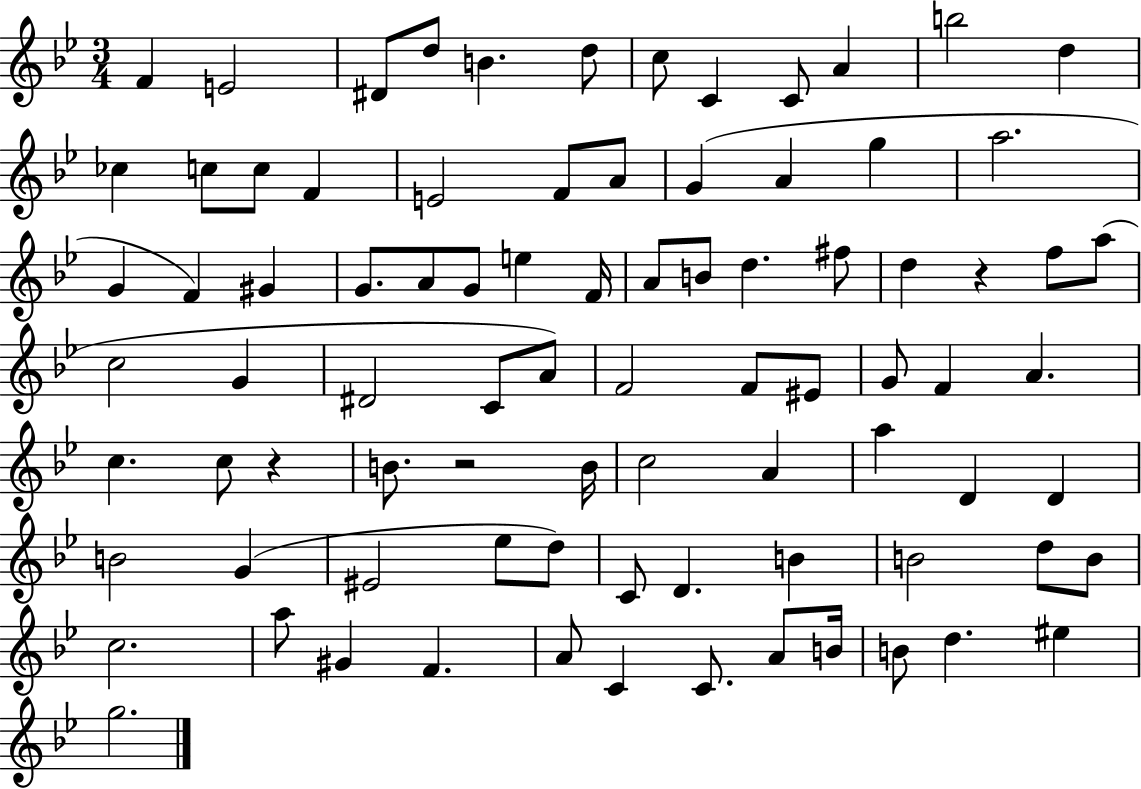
{
  \clef treble
  \numericTimeSignature
  \time 3/4
  \key bes \major
  f'4 e'2 | dis'8 d''8 b'4. d''8 | c''8 c'4 c'8 a'4 | b''2 d''4 | \break ces''4 c''8 c''8 f'4 | e'2 f'8 a'8 | g'4( a'4 g''4 | a''2. | \break g'4 f'4) gis'4 | g'8. a'8 g'8 e''4 f'16 | a'8 b'8 d''4. fis''8 | d''4 r4 f''8 a''8( | \break c''2 g'4 | dis'2 c'8 a'8) | f'2 f'8 eis'8 | g'8 f'4 a'4. | \break c''4. c''8 r4 | b'8. r2 b'16 | c''2 a'4 | a''4 d'4 d'4 | \break b'2 g'4( | eis'2 ees''8 d''8) | c'8 d'4. b'4 | b'2 d''8 b'8 | \break c''2. | a''8 gis'4 f'4. | a'8 c'4 c'8. a'8 b'16 | b'8 d''4. eis''4 | \break g''2. | \bar "|."
}